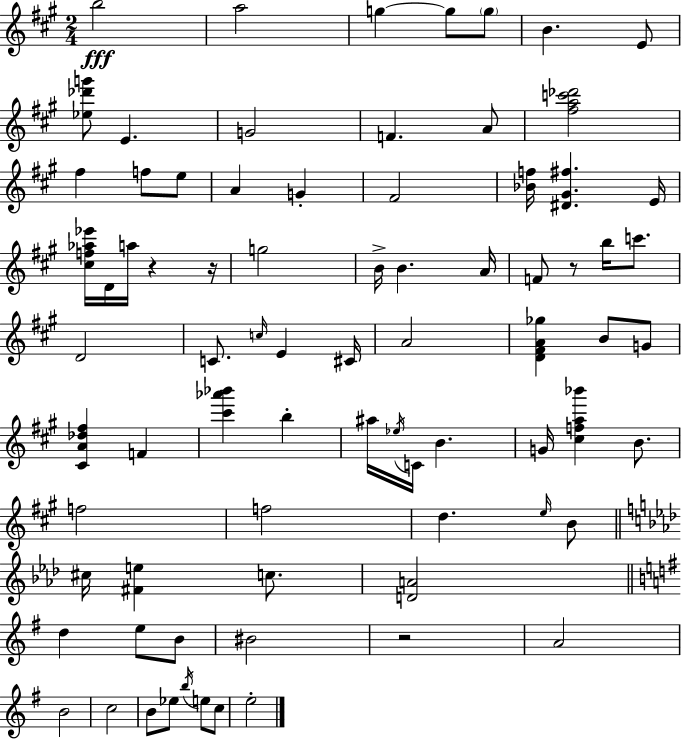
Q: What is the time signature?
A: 2/4